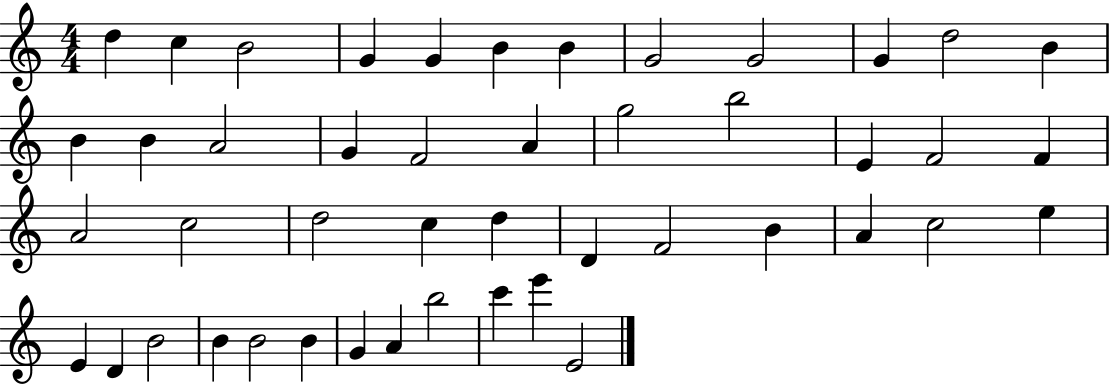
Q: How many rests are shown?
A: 0